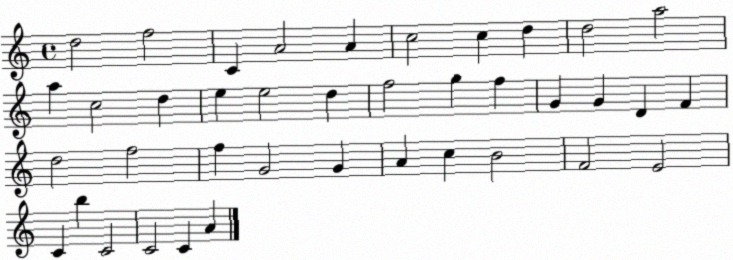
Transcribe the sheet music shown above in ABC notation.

X:1
T:
M:C
L:1/8
K:C
d4 f4 | C2 A4 A2 | c4 c2 d2 | d4 a4 |
a2 c4 d2 | e2 e4 d2 | f4 g2 f2 | G2 G2 D2 F2 |
d4 f4 | f2 G4 G2 | A2 c2 B4 | F4 E4 |
C2 b2 C4 | C4 C2 A2 |]